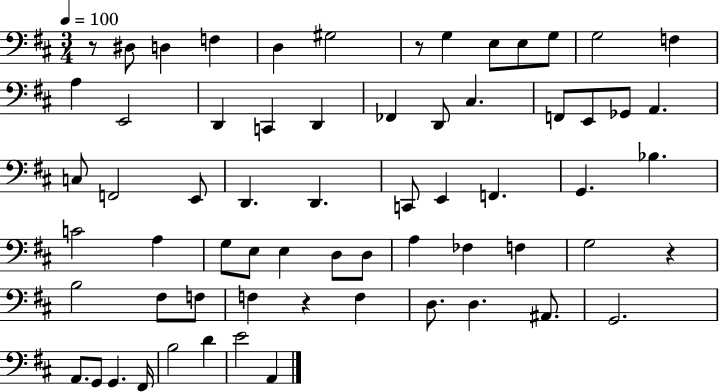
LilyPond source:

{
  \clef bass
  \numericTimeSignature
  \time 3/4
  \key d \major
  \tempo 4 = 100
  r8 dis8 d4 f4 | d4 gis2 | r8 g4 e8 e8 g8 | g2 f4 | \break a4 e,2 | d,4 c,4 d,4 | fes,4 d,8 cis4. | f,8 e,8 ges,8 a,4. | \break c8 f,2 e,8 | d,4. d,4. | c,8 e,4 f,4. | g,4. bes4. | \break c'2 a4 | g8 e8 e4 d8 d8 | a4 fes4 f4 | g2 r4 | \break b2 fis8 f8 | f4 r4 f4 | d8. d4. ais,8. | g,2. | \break a,8. g,8 g,4. fis,16 | b2 d'4 | e'2 a,4 | \bar "|."
}